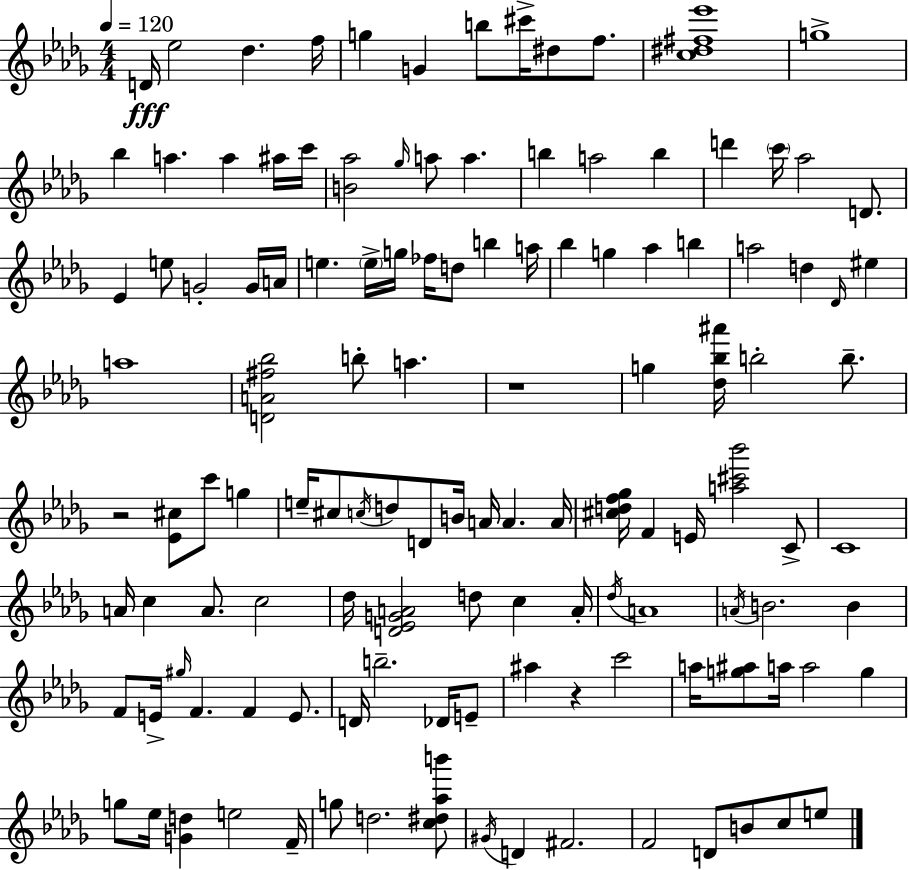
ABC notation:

X:1
T:
M:4/4
L:1/8
Q:1/4=120
K:Bbm
!fff!=D/2 e4 _d3 f/2 | =g2 =G2 =b !accent!^c'/2 ^d f3/2 | [c^d^fe']8 | !accent!=g8 |
b2 =a3 =a2 ^a/2 c'/2 | [=Ba]4 {g/2} =a =a3 | =b2 =a4 =b2 | =d'2 c'/2 a4 =D3/2 |
E2 =e .=G4 =G/2 =A/2 | =e3 !accent!=e/2 =g/2 _f/2 =d =b2 =a/2 | b2 =g2 a2 =b2 | =a4 =d2 {_D/2} ^e2 |
=a8 | [=D=A^fb]4 .=b =a3 | z8 | =g2 [db^a']/2 .=b4 !tenuto!=b3/2 |
z4 [E^c] =c' =g2 | !tenuto!=e/2 ^c {/=c/2} =d =D =B/2 =A/2 =A3 =A/2 | [^c=dfg]/2 F2 =E/2 [=a^c'b']4 !accent!=C | C8 |
=A/2 c2 =A3/2 c4 | d/2 [=DE=G=A]4 =d c2 .=A/2 | {/d/2} =A8 | {/=A/2} =B6 =B2 |
F !accent!=E/2 {^g/2} F3 F2 =E3/2 | =D/2 !tenuto!=b6 _D/2 !tenuto!=E | ^a2 z2 c'4 | =a/2 [=g^a] =a/2 =a4 =g2 |
=g e/2 [=G=d]2 =e4 !tenuto!F/2 | =g =d6 [c^da=b'] | {/^G/2} =D2 ^F6 | F4 =D =B c =e |]